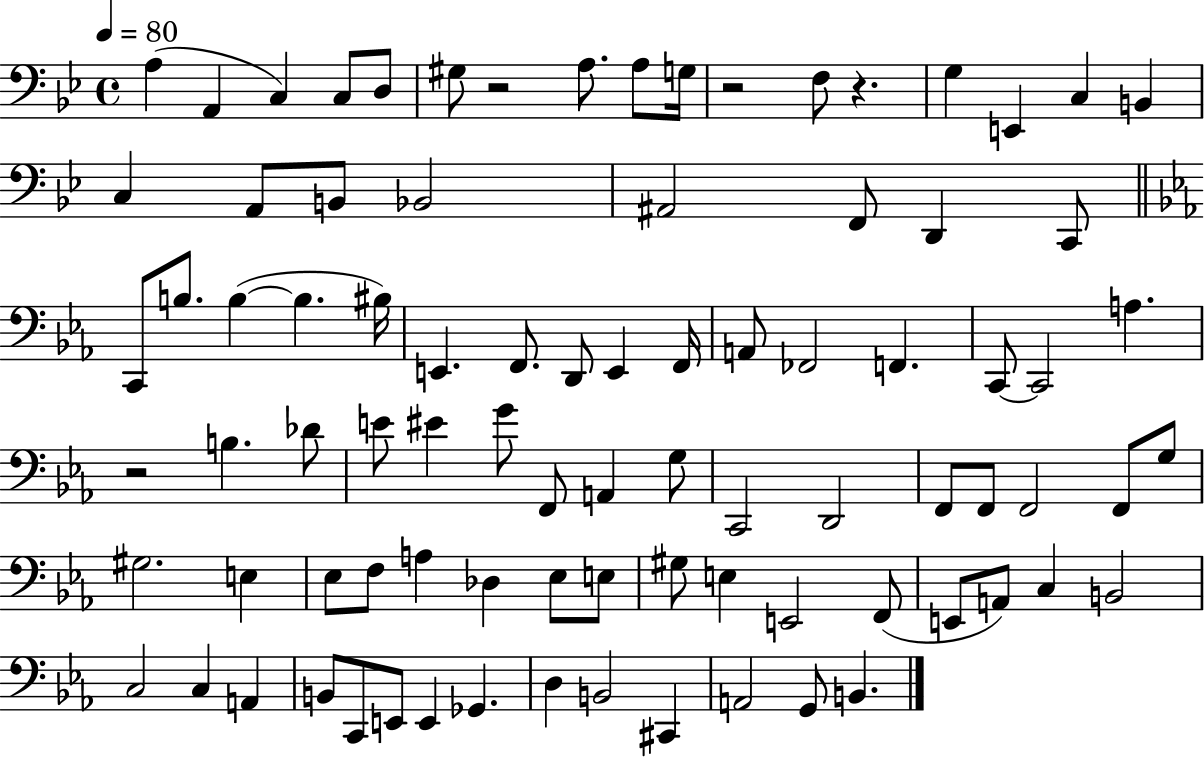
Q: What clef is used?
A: bass